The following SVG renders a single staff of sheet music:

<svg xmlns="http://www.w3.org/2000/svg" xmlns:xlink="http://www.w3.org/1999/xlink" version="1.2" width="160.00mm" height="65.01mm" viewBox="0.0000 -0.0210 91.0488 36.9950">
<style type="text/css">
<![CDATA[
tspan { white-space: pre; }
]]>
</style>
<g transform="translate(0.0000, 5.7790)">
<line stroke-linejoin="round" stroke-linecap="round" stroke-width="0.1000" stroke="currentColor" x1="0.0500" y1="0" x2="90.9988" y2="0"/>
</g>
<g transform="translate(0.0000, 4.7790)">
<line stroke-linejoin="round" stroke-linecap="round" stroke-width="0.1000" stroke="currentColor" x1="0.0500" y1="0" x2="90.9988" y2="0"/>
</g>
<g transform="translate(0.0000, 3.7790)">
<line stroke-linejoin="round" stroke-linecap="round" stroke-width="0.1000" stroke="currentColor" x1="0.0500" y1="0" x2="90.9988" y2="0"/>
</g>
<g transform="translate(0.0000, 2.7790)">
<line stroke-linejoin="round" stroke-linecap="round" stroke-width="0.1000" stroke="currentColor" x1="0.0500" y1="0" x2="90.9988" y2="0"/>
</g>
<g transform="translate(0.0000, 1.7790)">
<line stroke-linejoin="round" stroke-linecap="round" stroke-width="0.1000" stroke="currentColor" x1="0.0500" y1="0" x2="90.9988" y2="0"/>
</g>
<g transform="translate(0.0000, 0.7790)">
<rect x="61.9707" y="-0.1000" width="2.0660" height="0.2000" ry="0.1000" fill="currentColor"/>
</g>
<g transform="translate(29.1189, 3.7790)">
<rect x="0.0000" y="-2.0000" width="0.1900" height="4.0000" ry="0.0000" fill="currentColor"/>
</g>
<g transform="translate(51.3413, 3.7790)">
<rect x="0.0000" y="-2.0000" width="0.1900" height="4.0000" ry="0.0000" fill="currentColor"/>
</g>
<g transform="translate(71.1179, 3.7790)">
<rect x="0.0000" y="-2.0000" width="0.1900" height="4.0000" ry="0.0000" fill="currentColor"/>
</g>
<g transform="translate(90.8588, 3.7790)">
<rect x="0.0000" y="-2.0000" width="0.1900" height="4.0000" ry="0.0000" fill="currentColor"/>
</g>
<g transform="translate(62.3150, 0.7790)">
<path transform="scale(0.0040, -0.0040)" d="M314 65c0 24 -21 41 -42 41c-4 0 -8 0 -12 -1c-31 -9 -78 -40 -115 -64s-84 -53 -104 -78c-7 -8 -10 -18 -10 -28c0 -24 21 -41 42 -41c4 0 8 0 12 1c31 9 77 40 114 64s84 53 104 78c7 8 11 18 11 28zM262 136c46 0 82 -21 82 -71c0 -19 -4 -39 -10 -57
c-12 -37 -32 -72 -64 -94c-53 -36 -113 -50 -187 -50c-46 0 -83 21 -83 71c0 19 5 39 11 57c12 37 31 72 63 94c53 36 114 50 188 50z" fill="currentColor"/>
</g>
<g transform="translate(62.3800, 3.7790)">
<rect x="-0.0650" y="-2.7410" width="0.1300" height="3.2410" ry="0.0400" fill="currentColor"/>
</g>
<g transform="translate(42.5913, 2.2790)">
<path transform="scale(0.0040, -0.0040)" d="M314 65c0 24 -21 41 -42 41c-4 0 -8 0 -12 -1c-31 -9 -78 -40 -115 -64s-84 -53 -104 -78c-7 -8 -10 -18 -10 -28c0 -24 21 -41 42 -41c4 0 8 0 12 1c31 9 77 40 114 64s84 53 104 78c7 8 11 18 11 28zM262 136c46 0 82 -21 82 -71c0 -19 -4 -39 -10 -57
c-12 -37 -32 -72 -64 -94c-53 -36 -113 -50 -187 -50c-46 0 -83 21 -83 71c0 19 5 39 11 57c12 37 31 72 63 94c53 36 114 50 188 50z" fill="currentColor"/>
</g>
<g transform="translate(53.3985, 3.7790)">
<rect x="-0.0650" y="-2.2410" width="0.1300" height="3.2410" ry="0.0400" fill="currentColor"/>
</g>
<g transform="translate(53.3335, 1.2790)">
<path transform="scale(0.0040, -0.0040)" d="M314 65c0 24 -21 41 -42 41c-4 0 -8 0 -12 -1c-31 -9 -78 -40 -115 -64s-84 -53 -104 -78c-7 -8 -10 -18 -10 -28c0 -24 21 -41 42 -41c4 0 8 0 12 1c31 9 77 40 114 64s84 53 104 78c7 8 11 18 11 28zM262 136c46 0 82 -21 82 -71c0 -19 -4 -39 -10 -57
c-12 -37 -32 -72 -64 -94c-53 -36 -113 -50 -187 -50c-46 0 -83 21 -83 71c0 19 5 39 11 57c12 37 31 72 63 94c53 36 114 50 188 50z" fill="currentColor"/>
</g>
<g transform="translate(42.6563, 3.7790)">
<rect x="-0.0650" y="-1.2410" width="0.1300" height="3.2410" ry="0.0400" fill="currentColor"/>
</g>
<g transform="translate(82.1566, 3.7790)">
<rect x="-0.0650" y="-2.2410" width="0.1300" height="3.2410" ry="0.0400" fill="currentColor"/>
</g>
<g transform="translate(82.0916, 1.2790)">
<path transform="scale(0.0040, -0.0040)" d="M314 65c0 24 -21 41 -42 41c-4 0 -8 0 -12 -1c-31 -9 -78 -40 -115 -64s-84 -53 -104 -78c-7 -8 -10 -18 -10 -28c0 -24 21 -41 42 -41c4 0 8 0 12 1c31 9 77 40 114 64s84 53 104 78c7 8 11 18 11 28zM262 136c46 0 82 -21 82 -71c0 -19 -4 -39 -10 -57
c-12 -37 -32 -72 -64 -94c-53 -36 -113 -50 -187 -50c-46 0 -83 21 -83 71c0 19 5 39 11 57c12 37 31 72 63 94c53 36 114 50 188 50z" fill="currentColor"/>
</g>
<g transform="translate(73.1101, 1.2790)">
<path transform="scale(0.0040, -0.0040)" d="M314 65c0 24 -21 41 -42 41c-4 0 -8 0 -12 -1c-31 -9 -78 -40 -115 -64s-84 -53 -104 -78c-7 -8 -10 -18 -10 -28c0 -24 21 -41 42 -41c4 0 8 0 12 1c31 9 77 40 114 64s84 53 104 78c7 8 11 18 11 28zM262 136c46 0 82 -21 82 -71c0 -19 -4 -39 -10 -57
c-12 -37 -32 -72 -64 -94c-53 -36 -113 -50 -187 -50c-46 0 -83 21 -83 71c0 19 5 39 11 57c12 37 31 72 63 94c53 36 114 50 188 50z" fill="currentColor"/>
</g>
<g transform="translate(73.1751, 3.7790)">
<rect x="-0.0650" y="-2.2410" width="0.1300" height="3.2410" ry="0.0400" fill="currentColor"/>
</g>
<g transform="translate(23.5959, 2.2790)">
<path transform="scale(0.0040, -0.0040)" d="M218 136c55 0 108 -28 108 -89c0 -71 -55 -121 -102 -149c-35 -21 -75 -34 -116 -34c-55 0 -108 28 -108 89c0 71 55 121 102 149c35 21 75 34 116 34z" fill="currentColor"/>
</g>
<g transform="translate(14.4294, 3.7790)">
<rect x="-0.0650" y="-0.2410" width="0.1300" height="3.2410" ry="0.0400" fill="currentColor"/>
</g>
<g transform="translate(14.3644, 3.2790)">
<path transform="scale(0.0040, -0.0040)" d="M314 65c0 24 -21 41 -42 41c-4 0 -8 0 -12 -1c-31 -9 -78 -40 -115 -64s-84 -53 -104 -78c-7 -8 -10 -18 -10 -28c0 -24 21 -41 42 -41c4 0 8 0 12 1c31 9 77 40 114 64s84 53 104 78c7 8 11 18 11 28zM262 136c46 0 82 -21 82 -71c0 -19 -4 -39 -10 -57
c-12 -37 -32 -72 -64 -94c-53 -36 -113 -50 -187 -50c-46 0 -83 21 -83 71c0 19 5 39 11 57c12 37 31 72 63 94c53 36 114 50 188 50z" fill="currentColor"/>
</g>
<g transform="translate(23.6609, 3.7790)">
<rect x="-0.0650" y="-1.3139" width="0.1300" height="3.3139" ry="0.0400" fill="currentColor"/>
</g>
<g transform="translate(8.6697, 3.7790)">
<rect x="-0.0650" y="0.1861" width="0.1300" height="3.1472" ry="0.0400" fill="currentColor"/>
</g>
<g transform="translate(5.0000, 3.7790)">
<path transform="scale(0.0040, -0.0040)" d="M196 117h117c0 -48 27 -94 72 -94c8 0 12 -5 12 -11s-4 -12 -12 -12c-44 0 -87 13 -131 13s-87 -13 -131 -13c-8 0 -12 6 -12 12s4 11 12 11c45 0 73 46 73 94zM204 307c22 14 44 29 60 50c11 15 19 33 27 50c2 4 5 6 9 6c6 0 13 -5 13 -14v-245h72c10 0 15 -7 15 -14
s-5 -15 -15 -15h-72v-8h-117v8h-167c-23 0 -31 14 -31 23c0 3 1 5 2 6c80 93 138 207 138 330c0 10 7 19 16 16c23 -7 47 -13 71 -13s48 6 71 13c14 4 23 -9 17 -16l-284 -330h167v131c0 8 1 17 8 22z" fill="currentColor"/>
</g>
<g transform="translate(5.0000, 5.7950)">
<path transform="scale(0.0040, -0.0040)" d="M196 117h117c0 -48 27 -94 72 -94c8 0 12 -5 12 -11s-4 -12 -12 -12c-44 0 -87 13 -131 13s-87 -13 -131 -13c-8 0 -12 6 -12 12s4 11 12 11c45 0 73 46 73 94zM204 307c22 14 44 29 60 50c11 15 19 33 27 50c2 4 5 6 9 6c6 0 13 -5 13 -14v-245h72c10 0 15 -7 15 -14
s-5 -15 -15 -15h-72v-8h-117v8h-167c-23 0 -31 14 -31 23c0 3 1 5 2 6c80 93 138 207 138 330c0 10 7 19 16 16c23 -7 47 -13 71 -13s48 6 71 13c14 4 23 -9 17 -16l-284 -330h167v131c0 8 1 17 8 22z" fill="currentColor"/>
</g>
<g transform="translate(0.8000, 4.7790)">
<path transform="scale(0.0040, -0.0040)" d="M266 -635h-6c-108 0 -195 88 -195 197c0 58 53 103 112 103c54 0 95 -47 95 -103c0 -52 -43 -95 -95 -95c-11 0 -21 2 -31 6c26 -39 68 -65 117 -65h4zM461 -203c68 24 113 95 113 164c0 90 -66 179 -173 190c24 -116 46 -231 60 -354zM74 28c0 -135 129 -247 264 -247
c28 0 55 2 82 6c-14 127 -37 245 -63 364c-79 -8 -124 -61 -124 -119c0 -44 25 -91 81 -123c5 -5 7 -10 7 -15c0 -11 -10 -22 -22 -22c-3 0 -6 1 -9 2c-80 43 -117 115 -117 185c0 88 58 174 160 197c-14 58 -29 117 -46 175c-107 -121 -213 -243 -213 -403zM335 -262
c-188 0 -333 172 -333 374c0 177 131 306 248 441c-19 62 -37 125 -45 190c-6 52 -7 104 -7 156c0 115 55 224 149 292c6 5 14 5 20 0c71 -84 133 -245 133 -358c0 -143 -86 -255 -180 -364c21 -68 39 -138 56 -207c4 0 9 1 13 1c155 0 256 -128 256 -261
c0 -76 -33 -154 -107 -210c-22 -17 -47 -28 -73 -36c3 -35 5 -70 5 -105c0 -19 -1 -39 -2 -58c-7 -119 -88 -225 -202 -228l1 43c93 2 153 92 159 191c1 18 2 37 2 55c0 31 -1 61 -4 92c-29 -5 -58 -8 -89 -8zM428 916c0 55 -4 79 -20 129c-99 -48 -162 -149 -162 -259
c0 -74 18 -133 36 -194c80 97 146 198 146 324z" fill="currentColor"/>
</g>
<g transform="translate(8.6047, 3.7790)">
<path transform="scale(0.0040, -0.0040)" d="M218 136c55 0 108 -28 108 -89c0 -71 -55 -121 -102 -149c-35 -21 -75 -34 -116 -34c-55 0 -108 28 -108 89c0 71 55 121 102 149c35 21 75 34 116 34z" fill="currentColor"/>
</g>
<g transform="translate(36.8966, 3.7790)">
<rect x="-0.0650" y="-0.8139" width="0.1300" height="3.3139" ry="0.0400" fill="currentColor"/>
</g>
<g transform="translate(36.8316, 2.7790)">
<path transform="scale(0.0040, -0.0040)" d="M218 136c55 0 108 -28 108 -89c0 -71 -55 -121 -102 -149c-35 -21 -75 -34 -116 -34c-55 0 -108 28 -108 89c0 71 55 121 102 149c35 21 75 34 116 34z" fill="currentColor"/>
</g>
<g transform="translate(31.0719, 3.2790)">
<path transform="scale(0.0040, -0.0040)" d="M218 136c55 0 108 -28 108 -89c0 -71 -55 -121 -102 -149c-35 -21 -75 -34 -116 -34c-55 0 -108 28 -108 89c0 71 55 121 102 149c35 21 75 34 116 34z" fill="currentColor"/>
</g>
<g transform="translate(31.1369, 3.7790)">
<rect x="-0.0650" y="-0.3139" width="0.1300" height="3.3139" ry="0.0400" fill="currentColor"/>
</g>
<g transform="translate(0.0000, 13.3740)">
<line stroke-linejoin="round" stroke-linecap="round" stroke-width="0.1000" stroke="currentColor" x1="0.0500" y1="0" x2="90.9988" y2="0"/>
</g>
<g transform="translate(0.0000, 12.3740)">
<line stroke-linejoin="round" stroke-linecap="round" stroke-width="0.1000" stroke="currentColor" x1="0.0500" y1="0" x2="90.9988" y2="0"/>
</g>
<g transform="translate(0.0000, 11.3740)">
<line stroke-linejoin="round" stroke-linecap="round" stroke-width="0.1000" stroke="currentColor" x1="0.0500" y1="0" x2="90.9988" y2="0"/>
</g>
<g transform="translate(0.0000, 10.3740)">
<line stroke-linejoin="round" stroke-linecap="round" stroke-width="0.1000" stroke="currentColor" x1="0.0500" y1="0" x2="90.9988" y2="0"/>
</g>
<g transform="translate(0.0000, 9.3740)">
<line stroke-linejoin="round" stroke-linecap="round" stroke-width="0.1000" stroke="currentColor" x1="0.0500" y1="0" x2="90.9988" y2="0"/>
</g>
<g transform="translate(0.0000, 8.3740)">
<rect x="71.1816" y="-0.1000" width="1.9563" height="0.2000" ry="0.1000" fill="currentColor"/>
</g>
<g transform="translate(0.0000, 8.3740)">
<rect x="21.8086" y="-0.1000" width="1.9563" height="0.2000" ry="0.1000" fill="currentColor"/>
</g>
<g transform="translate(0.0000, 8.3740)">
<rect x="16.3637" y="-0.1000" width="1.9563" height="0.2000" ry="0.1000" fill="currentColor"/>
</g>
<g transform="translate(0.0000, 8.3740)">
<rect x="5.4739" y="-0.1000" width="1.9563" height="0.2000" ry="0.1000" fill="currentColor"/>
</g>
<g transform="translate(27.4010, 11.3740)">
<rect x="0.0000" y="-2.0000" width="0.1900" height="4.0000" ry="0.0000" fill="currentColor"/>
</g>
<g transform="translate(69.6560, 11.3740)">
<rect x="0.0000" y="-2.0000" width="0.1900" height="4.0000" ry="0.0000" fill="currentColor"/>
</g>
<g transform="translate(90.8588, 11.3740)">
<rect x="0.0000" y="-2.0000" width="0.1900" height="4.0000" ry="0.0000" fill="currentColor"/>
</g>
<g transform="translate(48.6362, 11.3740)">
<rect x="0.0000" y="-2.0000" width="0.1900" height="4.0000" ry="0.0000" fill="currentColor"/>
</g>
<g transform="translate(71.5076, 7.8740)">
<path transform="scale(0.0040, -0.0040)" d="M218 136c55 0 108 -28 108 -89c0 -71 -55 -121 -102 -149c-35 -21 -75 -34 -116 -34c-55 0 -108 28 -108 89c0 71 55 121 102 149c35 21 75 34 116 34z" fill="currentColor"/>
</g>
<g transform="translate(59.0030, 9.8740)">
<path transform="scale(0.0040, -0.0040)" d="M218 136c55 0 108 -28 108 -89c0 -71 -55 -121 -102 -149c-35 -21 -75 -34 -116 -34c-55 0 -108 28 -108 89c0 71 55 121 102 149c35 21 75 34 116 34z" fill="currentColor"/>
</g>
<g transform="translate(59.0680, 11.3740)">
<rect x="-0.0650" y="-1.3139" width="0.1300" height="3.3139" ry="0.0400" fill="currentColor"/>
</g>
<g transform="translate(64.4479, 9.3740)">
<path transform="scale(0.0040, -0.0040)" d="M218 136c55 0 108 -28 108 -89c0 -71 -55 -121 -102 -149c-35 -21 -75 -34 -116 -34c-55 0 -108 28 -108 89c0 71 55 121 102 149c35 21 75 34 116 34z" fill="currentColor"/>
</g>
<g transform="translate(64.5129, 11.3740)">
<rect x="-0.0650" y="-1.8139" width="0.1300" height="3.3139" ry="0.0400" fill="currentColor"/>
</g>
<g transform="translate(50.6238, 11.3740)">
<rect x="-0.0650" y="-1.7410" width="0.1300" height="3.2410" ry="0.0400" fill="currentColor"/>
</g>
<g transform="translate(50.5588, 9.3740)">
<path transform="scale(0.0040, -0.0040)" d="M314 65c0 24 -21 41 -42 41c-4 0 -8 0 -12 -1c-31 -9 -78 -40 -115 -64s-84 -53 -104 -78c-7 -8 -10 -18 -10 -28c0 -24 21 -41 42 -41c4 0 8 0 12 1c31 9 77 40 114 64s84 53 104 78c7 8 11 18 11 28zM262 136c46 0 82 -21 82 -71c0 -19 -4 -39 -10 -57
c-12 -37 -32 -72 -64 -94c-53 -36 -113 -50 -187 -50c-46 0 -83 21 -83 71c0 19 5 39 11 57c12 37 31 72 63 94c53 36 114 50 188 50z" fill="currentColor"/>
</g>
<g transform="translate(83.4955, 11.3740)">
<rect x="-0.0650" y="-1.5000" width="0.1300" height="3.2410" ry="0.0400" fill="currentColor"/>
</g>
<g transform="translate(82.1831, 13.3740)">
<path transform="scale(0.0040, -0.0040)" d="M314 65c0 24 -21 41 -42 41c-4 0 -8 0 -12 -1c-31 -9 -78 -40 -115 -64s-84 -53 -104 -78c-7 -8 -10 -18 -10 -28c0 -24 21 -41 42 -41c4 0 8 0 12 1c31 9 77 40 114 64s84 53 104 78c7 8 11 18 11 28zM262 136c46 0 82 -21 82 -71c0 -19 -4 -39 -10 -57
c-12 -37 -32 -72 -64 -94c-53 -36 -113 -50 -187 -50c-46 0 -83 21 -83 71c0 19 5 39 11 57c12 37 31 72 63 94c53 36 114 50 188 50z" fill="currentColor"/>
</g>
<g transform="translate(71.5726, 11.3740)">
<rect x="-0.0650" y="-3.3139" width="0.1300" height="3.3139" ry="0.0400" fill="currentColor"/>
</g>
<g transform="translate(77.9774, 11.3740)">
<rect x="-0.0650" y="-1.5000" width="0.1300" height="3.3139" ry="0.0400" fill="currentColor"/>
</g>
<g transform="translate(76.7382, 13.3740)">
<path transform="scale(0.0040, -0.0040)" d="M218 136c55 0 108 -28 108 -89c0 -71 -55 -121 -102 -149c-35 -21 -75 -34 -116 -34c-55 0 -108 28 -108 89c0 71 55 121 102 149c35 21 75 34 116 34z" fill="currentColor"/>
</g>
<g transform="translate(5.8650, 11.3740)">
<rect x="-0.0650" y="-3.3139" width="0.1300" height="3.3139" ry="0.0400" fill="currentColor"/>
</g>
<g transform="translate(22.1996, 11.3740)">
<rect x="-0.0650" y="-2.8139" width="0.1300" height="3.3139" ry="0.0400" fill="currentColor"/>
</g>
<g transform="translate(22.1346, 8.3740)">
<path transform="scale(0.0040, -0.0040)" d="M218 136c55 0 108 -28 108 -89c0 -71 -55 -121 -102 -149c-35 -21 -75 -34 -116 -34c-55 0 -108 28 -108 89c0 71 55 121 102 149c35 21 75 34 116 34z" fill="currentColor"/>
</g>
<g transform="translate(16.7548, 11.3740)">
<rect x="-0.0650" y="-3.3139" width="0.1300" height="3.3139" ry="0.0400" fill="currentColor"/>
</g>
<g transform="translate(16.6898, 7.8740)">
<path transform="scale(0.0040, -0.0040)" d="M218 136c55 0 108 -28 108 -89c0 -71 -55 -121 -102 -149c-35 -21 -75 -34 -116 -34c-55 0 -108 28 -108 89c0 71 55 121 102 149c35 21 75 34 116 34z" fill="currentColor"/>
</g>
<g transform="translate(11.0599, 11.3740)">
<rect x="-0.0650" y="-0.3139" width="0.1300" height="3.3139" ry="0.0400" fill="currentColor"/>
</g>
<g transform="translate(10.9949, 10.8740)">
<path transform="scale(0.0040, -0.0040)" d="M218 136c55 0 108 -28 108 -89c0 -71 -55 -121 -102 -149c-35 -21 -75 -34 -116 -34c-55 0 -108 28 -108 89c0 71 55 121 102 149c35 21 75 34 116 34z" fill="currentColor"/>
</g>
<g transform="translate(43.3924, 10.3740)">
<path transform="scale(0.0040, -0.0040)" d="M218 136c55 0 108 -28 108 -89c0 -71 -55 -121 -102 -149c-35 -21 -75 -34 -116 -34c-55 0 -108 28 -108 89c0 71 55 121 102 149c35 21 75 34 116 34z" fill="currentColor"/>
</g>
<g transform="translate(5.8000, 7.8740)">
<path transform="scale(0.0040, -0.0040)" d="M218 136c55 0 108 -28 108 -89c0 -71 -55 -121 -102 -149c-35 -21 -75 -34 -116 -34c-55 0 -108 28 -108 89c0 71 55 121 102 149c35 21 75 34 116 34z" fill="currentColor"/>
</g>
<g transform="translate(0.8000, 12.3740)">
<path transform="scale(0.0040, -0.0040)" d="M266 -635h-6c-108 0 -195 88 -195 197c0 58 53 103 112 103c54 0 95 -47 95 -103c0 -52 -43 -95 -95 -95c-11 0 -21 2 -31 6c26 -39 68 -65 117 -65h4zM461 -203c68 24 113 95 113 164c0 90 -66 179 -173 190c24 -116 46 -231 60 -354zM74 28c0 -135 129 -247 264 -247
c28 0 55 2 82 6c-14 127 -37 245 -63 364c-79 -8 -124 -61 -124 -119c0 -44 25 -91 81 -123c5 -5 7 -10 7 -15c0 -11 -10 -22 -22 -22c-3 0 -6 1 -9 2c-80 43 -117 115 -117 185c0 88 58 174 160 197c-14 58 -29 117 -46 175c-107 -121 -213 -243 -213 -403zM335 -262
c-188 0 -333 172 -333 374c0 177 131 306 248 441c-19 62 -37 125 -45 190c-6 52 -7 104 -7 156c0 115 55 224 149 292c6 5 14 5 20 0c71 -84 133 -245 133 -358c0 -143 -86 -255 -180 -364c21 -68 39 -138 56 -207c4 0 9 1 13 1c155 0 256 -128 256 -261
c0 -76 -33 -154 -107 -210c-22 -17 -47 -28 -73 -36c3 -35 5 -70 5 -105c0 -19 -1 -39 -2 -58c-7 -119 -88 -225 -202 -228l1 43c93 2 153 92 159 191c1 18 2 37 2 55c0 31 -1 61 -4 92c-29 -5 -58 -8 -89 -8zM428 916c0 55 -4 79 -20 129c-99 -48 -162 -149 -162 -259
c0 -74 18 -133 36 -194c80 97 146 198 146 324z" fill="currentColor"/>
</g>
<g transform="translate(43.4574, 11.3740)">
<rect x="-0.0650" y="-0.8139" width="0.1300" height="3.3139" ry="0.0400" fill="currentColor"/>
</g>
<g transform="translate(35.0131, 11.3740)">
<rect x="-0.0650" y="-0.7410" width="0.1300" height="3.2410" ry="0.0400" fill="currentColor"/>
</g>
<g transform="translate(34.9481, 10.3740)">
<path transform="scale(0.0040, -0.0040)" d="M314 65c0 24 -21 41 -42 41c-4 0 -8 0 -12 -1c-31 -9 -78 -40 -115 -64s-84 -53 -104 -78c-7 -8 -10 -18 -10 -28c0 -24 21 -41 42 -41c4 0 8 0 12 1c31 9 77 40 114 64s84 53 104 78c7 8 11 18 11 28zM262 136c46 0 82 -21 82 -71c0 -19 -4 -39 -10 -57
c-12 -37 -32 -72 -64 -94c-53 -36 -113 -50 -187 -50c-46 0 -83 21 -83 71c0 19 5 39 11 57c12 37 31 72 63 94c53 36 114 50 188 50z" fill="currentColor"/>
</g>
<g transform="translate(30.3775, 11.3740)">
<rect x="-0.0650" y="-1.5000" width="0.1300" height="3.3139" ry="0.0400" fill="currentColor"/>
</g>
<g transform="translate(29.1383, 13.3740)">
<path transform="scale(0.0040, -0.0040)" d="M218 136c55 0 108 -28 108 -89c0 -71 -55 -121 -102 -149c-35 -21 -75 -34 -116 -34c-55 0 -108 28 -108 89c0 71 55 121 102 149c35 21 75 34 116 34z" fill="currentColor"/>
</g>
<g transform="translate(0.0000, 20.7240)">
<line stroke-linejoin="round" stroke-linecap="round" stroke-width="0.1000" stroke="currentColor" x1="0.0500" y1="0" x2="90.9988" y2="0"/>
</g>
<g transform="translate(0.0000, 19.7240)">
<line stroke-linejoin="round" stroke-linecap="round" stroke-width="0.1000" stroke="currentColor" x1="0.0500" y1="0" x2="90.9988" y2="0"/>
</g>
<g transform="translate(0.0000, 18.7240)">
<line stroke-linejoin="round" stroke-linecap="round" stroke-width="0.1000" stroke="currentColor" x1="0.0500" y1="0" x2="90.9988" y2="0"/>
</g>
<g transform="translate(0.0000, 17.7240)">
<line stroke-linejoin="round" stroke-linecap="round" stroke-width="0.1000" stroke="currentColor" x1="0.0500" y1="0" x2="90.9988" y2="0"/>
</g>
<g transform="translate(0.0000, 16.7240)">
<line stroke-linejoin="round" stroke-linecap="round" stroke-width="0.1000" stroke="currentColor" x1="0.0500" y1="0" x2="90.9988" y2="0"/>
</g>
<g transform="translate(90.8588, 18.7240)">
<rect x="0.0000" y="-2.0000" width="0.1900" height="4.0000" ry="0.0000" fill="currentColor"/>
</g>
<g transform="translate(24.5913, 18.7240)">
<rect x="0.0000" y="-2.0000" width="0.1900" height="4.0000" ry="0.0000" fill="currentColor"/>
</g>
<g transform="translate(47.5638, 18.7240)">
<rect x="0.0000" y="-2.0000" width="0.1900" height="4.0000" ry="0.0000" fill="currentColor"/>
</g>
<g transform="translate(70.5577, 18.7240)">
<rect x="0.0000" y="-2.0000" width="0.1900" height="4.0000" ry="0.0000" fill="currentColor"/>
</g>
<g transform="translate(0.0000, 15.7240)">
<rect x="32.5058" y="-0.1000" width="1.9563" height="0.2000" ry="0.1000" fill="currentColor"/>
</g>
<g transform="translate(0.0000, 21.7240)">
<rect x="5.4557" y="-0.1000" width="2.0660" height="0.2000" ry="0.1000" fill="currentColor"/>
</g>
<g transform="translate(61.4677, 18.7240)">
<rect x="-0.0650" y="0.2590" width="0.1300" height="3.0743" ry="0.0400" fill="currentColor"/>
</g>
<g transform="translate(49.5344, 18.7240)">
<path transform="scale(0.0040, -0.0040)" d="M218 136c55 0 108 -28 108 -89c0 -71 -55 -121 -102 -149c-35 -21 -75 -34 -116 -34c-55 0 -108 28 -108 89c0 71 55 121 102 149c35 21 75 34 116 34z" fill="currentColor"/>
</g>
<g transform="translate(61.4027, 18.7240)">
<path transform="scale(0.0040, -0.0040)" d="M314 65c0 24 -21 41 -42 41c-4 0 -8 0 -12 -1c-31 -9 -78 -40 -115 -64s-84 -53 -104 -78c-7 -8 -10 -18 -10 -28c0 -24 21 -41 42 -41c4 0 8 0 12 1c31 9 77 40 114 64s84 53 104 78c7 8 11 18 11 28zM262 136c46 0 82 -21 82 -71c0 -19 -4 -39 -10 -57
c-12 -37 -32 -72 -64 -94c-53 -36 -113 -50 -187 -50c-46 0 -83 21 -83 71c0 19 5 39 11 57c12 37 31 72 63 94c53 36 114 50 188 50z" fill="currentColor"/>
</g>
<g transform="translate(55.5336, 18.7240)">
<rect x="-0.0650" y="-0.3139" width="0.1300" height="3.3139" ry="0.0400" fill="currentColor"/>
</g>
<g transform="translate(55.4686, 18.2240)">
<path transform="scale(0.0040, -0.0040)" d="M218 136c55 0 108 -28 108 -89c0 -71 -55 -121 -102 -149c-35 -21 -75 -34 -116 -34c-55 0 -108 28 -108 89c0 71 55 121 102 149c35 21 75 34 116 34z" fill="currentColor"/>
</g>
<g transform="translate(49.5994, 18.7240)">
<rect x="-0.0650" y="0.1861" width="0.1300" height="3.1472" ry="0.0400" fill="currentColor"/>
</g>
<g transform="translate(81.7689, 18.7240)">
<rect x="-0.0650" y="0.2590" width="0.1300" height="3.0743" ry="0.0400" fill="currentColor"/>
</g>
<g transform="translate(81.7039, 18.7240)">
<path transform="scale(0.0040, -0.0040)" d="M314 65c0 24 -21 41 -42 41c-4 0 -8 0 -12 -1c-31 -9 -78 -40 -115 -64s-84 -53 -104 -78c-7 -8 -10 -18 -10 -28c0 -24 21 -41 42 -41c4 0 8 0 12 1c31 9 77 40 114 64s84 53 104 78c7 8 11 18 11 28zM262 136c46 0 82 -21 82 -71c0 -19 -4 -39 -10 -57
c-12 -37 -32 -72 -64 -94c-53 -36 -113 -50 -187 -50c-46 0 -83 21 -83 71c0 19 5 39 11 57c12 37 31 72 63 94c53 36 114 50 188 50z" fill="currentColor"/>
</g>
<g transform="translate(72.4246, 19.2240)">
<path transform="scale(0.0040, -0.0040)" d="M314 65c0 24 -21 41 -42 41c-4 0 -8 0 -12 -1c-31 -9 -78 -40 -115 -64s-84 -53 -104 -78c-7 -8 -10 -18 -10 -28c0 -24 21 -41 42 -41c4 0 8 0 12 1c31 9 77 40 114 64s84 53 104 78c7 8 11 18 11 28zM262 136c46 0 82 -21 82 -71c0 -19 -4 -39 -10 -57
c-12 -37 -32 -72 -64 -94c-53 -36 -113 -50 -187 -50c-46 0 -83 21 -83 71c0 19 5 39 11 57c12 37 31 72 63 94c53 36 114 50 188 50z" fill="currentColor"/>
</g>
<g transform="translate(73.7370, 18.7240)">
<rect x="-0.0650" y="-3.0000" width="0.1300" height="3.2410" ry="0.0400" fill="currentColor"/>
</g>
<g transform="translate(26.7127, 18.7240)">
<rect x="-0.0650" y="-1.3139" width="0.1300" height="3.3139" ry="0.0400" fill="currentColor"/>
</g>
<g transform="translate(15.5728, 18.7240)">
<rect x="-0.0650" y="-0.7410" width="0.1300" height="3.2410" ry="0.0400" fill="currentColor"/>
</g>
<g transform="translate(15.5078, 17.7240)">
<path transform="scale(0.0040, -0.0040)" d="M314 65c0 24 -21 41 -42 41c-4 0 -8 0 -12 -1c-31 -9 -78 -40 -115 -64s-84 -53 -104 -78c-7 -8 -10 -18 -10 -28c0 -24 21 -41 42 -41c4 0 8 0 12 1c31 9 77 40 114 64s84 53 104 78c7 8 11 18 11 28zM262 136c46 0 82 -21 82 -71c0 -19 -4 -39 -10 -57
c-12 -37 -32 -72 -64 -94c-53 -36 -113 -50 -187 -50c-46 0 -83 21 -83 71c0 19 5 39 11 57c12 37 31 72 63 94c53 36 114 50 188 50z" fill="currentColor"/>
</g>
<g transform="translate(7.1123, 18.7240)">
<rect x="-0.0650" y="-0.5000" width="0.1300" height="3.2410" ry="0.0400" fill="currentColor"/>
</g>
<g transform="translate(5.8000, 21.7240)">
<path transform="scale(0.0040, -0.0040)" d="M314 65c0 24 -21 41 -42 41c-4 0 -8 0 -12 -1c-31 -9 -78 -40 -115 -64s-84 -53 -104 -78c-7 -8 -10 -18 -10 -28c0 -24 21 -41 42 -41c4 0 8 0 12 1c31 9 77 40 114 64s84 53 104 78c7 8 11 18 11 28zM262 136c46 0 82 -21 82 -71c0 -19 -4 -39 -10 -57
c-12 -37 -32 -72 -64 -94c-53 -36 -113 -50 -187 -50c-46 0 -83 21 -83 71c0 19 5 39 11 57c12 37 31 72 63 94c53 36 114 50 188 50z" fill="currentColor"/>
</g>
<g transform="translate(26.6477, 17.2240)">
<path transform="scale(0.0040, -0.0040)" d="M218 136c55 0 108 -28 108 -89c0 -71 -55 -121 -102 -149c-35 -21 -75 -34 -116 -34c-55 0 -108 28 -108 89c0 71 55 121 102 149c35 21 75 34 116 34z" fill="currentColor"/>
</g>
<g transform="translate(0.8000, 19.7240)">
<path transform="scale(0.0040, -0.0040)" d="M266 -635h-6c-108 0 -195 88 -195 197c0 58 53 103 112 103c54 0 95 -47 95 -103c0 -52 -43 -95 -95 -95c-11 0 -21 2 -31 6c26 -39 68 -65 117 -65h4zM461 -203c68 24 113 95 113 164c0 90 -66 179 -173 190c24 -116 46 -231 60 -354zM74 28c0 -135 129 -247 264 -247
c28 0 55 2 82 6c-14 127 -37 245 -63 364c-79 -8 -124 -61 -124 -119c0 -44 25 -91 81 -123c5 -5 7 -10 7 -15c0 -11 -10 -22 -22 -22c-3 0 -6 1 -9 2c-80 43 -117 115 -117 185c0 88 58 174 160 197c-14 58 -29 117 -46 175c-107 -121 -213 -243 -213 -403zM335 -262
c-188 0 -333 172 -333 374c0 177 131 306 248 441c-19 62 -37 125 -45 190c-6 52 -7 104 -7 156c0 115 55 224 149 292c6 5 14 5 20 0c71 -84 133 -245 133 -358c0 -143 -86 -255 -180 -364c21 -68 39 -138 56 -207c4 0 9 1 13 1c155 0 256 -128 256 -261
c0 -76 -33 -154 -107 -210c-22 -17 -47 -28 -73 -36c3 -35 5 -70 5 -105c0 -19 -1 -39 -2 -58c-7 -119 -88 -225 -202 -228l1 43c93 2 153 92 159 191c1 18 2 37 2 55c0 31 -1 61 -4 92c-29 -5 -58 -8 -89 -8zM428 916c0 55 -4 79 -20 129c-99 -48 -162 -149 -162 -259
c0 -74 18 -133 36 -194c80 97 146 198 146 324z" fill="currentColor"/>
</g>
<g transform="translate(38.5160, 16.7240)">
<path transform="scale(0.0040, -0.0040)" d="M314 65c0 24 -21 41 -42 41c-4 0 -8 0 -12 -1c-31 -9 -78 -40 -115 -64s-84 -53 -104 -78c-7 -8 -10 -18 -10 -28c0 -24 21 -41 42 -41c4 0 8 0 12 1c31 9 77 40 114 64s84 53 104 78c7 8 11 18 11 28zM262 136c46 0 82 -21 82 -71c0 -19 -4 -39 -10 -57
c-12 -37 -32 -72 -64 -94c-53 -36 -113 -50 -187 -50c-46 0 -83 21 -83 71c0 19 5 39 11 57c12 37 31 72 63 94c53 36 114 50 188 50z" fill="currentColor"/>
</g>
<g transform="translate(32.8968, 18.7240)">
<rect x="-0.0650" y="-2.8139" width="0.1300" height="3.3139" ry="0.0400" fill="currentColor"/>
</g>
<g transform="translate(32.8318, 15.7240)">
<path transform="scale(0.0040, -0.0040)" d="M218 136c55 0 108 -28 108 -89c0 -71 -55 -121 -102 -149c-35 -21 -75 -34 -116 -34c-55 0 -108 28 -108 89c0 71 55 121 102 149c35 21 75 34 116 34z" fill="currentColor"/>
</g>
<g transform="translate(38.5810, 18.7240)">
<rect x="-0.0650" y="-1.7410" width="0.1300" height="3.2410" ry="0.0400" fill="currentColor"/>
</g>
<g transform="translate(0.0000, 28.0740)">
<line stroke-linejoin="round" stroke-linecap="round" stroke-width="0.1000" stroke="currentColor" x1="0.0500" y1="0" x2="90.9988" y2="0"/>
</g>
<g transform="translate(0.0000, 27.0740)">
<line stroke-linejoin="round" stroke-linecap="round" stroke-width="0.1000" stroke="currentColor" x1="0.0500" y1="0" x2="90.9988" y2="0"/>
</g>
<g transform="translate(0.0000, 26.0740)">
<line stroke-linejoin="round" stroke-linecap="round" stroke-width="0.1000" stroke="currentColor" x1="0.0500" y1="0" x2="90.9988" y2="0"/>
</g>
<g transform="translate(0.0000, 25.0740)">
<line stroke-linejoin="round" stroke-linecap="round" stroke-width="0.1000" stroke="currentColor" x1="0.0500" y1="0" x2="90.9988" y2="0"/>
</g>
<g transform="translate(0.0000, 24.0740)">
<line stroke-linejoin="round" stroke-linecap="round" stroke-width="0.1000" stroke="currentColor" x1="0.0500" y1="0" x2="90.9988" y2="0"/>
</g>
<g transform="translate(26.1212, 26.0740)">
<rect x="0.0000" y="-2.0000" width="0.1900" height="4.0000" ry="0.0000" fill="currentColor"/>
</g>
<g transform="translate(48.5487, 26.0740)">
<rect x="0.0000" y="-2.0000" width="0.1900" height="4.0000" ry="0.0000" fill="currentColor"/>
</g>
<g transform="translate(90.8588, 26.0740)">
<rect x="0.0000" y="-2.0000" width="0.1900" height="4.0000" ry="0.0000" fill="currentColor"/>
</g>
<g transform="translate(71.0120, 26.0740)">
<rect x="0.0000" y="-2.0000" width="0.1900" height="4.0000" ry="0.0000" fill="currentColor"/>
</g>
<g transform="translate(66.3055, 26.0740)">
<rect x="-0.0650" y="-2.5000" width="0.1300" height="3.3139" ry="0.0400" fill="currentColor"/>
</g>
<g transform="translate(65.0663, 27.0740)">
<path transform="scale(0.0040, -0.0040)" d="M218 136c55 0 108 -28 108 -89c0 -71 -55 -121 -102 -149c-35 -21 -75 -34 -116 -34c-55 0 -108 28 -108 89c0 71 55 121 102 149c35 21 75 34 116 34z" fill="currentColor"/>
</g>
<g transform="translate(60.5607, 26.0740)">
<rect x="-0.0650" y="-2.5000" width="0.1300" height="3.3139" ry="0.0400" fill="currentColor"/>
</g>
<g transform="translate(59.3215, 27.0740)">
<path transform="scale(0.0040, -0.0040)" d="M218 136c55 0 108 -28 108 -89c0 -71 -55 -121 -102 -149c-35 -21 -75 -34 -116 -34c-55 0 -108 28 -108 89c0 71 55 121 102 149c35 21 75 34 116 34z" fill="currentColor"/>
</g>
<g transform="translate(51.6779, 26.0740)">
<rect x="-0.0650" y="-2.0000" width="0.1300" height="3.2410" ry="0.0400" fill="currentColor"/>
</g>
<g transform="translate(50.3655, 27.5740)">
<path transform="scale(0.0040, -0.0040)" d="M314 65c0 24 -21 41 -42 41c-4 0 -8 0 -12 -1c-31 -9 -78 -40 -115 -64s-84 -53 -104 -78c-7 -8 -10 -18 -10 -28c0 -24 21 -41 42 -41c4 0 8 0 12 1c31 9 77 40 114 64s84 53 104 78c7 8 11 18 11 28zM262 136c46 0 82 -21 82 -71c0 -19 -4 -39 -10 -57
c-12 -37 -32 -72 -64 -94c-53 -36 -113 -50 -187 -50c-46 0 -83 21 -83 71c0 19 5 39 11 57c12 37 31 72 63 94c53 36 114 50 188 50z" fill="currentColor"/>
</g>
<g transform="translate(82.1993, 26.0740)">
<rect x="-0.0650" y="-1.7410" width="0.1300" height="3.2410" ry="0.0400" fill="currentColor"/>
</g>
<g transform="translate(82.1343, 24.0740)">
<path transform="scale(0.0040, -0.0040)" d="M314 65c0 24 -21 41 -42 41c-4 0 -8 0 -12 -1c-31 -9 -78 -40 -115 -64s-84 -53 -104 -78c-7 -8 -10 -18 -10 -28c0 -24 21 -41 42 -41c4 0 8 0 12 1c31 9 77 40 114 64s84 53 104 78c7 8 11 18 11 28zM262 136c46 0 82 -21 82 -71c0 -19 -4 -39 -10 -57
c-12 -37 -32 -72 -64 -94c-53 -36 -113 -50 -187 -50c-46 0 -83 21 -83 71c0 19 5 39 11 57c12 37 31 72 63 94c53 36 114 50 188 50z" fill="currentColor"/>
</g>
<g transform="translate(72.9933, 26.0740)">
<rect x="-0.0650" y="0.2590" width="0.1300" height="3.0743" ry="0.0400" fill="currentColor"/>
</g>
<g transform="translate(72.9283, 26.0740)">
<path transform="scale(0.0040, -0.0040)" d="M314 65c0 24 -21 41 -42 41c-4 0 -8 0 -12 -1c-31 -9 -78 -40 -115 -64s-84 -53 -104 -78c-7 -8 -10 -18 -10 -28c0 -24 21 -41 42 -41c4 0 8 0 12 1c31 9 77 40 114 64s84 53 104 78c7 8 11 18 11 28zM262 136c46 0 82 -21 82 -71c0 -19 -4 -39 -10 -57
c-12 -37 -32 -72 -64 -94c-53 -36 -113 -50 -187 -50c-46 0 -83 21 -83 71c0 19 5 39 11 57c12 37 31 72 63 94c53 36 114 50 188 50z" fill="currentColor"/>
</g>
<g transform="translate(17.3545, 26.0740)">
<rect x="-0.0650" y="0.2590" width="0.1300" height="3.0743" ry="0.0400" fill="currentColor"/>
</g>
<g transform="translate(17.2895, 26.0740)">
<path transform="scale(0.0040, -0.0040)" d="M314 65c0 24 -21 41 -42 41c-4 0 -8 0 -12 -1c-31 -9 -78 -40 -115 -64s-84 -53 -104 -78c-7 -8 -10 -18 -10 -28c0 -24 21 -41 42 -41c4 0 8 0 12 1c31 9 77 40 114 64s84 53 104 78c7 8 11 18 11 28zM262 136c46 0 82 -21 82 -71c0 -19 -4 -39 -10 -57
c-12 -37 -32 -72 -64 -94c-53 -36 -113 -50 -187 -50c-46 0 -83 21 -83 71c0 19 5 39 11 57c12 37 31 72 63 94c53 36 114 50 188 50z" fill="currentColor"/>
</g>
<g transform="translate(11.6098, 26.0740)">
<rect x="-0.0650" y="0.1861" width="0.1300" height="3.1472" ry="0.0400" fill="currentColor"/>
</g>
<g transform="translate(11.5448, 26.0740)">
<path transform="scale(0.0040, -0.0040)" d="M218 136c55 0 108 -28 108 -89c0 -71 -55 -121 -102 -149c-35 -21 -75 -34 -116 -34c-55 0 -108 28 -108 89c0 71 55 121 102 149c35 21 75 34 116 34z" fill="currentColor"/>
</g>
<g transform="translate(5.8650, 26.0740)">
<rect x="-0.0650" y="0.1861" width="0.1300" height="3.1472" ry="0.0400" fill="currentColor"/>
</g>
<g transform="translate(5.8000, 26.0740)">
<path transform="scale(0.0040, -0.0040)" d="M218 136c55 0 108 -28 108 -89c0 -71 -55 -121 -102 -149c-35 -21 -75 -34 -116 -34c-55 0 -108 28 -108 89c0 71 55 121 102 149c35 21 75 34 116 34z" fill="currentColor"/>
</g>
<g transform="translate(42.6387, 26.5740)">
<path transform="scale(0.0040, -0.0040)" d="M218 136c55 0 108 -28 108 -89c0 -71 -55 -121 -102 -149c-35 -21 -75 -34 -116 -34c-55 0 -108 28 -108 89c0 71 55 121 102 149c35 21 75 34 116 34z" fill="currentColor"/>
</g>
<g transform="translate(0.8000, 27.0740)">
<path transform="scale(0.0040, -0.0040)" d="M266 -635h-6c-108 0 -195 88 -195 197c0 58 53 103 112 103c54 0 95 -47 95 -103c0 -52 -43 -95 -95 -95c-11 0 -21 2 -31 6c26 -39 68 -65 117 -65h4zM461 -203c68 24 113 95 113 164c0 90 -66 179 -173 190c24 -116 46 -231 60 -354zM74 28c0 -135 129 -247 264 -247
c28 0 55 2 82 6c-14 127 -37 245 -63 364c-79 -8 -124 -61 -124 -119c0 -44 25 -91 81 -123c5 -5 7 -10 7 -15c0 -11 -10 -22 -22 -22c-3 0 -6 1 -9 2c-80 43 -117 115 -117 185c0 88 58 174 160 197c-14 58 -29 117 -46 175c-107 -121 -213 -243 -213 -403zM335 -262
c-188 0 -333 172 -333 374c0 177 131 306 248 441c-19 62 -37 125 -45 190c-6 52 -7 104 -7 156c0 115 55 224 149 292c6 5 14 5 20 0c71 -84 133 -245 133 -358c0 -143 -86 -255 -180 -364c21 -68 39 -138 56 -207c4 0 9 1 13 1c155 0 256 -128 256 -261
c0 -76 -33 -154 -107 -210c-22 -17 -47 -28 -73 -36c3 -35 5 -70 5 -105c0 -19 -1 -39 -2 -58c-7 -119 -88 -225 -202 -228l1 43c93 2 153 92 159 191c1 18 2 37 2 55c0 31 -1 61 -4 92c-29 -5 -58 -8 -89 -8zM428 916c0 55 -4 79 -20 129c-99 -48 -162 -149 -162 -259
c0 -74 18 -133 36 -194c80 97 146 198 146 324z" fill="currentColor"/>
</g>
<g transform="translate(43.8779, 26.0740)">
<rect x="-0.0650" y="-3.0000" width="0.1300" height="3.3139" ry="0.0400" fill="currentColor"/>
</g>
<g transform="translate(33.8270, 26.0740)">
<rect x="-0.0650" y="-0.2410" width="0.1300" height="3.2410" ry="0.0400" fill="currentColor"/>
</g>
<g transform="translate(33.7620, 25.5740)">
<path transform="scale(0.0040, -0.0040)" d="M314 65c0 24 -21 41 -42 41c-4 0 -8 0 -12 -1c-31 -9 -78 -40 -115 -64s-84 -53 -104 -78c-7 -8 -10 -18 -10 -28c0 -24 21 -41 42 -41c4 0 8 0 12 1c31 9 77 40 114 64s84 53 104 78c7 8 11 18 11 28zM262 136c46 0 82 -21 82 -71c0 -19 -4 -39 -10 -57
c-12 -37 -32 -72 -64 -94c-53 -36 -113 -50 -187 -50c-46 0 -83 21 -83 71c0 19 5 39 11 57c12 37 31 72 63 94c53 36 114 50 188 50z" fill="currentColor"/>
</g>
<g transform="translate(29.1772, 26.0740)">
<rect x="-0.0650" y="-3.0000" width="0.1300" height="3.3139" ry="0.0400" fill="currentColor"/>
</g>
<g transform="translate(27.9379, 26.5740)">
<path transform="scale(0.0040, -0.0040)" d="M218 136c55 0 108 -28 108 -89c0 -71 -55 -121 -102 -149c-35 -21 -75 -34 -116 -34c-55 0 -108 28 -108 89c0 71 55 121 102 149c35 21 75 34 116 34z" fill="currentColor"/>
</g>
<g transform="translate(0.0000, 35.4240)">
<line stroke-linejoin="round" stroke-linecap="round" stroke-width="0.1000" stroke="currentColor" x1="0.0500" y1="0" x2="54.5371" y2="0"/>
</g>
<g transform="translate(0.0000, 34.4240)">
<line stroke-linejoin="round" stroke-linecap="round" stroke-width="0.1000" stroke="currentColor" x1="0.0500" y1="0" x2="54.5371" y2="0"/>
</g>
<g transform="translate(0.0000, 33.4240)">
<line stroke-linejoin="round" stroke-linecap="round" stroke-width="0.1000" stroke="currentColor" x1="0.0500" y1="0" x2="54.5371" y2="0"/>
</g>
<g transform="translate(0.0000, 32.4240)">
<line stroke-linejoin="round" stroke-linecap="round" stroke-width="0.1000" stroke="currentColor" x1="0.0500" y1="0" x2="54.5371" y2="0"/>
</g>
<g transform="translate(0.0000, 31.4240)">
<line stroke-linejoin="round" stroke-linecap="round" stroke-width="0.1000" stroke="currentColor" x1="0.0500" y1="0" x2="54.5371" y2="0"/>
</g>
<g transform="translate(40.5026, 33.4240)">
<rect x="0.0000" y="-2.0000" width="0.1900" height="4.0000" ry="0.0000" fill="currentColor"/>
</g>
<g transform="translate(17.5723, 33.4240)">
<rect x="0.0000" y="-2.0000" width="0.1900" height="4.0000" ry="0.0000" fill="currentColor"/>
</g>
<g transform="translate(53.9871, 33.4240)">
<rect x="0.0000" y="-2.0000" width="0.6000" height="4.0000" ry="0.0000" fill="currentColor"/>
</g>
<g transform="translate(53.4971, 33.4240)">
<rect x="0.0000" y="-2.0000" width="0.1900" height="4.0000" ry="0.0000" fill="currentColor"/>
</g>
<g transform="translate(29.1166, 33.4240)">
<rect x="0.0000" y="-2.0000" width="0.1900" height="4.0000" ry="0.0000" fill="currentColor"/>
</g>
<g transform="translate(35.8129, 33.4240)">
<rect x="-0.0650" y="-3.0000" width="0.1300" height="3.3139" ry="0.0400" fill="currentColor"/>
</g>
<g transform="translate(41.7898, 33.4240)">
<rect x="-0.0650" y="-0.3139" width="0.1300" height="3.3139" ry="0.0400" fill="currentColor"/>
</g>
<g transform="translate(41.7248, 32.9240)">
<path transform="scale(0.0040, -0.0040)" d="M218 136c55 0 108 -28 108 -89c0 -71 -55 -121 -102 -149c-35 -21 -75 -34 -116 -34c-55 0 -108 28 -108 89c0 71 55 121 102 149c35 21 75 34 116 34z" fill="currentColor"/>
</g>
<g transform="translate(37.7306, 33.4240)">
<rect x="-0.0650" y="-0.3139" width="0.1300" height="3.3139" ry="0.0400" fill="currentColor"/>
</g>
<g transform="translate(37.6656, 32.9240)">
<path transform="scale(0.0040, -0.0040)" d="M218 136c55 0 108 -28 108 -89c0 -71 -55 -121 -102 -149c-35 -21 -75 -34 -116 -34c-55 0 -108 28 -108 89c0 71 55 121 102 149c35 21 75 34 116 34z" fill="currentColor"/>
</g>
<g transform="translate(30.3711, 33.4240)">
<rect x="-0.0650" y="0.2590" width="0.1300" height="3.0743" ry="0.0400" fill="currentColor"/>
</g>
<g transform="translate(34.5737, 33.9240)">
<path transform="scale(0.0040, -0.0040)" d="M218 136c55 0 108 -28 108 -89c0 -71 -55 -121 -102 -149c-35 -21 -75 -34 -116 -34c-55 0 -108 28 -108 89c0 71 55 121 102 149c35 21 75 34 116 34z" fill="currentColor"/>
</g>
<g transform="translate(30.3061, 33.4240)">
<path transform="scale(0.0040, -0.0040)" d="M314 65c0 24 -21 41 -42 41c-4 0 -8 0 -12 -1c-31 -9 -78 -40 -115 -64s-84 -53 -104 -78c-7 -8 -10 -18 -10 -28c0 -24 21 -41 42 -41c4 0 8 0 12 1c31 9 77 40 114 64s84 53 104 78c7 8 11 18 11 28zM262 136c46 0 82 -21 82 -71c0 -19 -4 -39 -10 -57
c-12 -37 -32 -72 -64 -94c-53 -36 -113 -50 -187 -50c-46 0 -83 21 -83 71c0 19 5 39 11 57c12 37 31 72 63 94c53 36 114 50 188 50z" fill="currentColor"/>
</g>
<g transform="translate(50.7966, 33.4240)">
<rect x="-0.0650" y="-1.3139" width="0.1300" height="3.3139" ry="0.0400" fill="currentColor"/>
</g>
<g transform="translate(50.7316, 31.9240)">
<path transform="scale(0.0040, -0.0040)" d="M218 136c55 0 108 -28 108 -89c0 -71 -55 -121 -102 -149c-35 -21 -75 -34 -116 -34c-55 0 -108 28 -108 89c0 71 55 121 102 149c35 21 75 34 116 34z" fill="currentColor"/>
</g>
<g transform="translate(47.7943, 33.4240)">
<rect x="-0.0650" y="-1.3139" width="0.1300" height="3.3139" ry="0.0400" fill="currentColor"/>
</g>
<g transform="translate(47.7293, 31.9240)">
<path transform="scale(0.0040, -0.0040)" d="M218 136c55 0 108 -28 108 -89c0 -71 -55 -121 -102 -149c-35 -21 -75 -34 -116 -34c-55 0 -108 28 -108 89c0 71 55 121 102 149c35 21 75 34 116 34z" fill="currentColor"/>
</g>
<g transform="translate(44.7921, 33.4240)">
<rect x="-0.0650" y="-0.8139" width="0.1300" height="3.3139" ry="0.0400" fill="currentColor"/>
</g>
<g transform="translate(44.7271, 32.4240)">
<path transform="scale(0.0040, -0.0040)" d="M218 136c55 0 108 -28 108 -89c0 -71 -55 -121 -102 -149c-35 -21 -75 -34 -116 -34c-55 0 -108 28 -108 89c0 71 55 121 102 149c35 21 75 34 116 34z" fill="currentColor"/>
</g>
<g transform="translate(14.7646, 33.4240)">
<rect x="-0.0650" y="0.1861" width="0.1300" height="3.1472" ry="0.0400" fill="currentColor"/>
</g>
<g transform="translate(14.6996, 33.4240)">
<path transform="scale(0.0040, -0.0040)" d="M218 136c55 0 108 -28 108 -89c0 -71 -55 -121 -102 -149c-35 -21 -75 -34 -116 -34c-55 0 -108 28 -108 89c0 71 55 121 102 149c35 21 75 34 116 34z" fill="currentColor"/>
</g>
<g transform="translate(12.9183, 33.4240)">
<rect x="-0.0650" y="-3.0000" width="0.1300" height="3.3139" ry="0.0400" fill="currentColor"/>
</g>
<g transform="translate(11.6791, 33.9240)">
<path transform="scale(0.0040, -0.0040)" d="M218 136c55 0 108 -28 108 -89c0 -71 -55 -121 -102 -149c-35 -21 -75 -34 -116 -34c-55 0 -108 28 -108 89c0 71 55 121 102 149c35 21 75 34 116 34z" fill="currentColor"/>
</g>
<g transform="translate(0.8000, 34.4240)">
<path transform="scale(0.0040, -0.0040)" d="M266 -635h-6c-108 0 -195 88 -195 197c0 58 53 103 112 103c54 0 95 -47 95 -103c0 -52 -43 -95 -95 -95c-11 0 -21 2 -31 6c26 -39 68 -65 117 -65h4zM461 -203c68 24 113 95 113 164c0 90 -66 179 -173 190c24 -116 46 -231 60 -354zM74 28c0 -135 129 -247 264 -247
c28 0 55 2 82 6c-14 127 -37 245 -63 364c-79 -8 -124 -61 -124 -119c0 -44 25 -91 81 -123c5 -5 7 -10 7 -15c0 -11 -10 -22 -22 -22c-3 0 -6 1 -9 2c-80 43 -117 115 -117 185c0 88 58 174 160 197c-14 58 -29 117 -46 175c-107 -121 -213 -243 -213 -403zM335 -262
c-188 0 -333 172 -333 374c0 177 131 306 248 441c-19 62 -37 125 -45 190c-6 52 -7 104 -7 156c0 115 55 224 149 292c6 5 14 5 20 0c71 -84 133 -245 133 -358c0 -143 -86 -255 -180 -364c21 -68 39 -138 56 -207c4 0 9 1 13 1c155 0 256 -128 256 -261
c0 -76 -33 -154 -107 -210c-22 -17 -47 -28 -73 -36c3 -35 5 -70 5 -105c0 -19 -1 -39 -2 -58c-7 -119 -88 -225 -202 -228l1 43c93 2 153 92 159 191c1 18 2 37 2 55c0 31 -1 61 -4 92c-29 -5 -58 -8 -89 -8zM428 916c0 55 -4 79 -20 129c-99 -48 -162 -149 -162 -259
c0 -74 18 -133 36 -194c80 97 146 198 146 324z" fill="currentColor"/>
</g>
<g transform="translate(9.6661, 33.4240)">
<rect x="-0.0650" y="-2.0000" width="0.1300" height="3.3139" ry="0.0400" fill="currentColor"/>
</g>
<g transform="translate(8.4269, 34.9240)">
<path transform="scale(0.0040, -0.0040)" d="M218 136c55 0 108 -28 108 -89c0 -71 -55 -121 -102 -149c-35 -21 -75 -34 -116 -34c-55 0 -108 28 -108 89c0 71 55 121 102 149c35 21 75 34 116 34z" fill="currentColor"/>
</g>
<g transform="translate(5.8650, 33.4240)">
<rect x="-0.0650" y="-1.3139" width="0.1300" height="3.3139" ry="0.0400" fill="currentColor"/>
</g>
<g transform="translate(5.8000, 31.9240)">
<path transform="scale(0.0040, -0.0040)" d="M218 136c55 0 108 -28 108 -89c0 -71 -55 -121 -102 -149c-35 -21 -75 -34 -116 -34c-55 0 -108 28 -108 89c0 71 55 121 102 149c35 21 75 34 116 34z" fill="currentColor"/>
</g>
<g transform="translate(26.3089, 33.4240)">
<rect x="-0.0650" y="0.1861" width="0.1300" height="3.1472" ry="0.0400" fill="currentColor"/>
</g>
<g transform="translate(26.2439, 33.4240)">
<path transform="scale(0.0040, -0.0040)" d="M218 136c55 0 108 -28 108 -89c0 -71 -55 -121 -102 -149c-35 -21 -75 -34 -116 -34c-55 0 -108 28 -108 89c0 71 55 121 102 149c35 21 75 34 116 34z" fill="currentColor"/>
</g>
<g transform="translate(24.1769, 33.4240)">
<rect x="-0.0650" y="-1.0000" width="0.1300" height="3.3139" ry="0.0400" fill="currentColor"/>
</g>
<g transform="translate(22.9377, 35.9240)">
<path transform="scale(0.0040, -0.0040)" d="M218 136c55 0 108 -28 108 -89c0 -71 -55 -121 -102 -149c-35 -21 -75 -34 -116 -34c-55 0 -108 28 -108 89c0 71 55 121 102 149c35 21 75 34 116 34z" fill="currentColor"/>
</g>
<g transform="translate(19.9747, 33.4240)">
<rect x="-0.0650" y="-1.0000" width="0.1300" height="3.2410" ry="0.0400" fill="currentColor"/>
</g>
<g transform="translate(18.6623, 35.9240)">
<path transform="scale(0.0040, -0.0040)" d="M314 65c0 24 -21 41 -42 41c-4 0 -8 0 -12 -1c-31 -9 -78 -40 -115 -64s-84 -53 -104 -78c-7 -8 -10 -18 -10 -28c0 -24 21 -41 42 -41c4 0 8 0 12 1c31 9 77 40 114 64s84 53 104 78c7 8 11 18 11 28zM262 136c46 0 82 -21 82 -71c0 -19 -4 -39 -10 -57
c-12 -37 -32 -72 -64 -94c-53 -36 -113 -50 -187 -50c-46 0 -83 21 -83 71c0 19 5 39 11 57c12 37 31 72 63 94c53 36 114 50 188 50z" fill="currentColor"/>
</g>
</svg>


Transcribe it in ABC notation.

X:1
T:
M:4/4
L:1/8
K:C
B2 c4 e2 | c2 d2 e4 | g4 a4 | g4 g4 |
b2 c2 b2 a2 | E2 d4 d2 | f4 e2 f2 | b2 E2 E4 |
C4 d4 | e2 a2 f4 | B2 c2 B4 | A4 B4 |
B2 B2 B4 | A2 c4 A2 | F4 G2 G2 | B4 f4 |
e2 F2 A2 B2 | D4 D2 B2 | B4 A2 c2 | c2 d2 e2 e2 |]